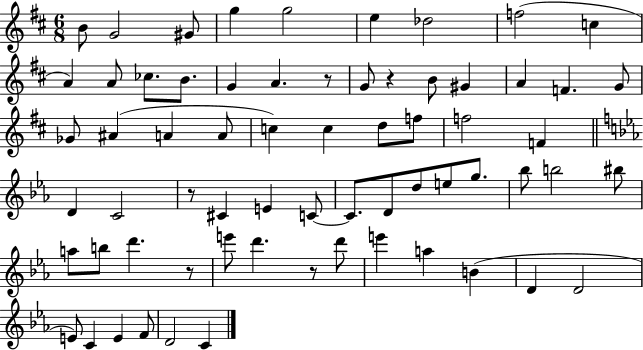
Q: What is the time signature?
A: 6/8